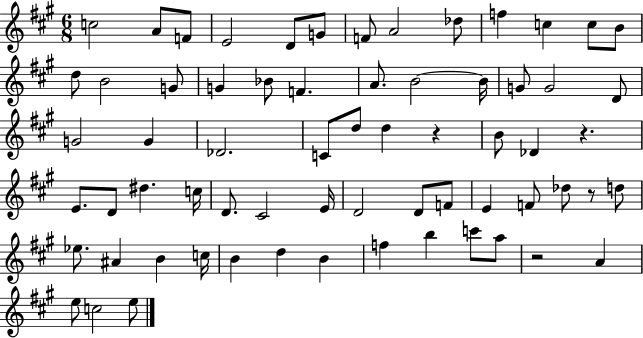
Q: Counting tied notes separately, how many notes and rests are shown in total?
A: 66